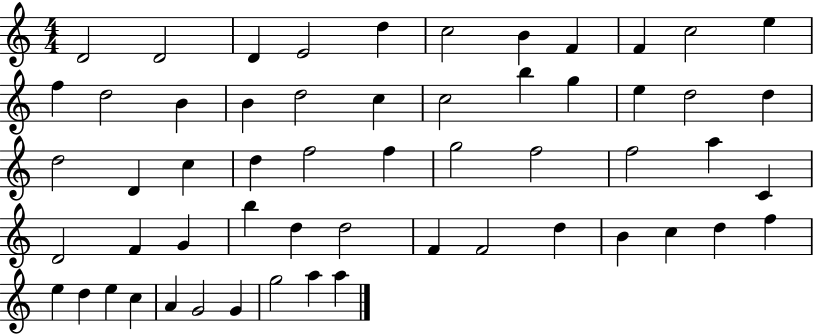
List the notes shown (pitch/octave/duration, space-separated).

D4/h D4/h D4/q E4/h D5/q C5/h B4/q F4/q F4/q C5/h E5/q F5/q D5/h B4/q B4/q D5/h C5/q C5/h B5/q G5/q E5/q D5/h D5/q D5/h D4/q C5/q D5/q F5/h F5/q G5/h F5/h F5/h A5/q C4/q D4/h F4/q G4/q B5/q D5/q D5/h F4/q F4/h D5/q B4/q C5/q D5/q F5/q E5/q D5/q E5/q C5/q A4/q G4/h G4/q G5/h A5/q A5/q